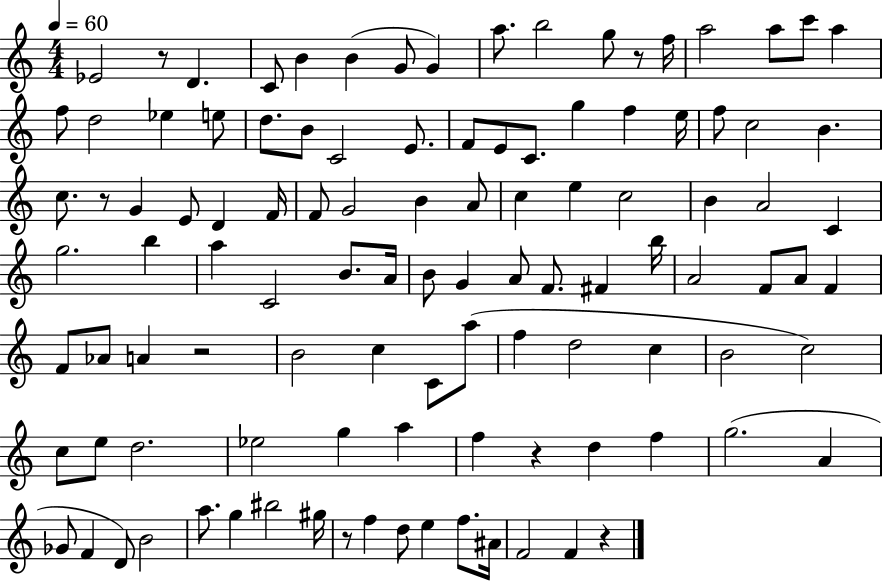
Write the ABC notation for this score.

X:1
T:
M:4/4
L:1/8
Q:1/4=60
K:C
_E4 z D3 | C B2 (B2 G G2) | a3/2 b4 g z f/2 | a4 a c' a2 |
f d4 _e2 =e | d3/2 B C4 E3/2 | F E C3/2 g2 f2 e/2 | f c4 B3 |
c3/2 z G2 E D2 F/2 | F G4 B2 A | c2 e2 c4 | B2 A4 C2 |
g6 b2 | a2 C4 B3/2 A/2 | B G2 A F3/2 ^F2 b/2 | A4 F A F2 |
F _A =A2 z4 | B4 c2 C (a | f2 d4 c2 | B4 c4) |
c e d6 | _e4 g2 a2 | f2 z2 d2 f2 | (g6 A2 |
_G F2 D) B4 | a3/2 g2 ^b4 ^g/2 | z f2 d e2 f3/2 ^A/2 | F4 F2 z2 |]